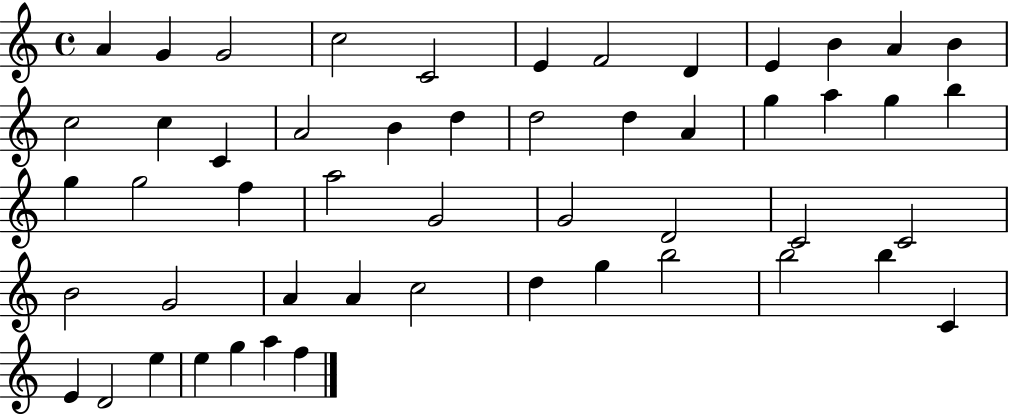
A4/q G4/q G4/h C5/h C4/h E4/q F4/h D4/q E4/q B4/q A4/q B4/q C5/h C5/q C4/q A4/h B4/q D5/q D5/h D5/q A4/q G5/q A5/q G5/q B5/q G5/q G5/h F5/q A5/h G4/h G4/h D4/h C4/h C4/h B4/h G4/h A4/q A4/q C5/h D5/q G5/q B5/h B5/h B5/q C4/q E4/q D4/h E5/q E5/q G5/q A5/q F5/q